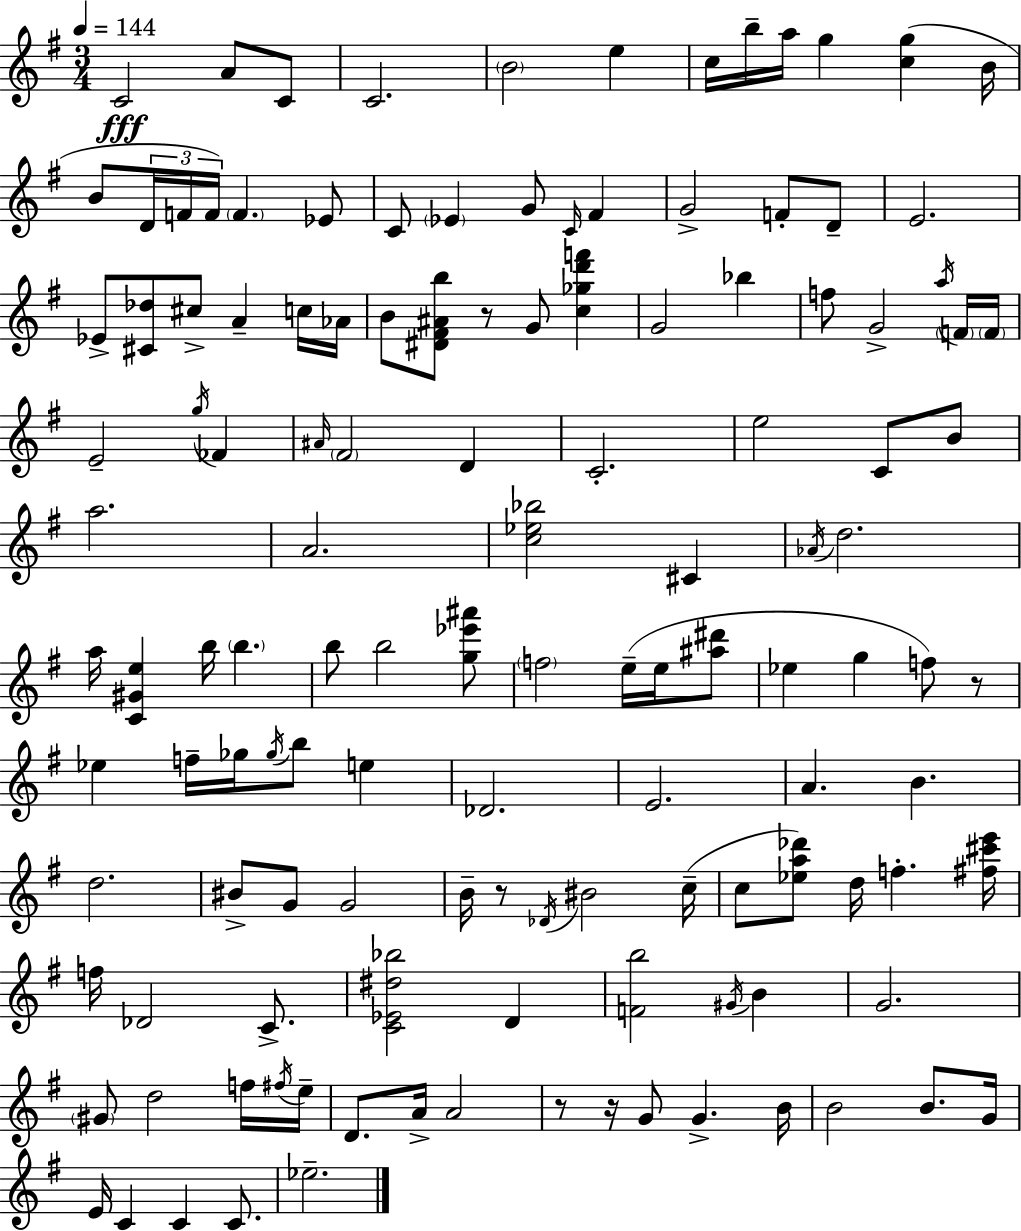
C4/h A4/e C4/e C4/h. B4/h E5/q C5/s B5/s A5/s G5/q [C5,G5]/q B4/s B4/e 3(D4/s F4/s F4/s) F4/q. Eb4/e C4/e Eb4/q G4/e {C4/s} F#4/q G4/h F4/e D4/e E4/h. Eb4/e [C#4,Db5]/e C#5/e A4/q C5/s Ab4/s B4/e [D#4,F#4,A#4,B5]/e R/e G4/e [C5,Gb5,D6,F6]/q G4/h Bb5/q F5/e G4/h {A5/s} F4/s F4/s E4/h {G5/s} Fb4/q {A#4/s} F#4/h D4/q C4/h. E5/h C4/e B4/e A5/h. A4/h. [C5,Eb5,Bb5]/h C#4/q {Ab4/s} D5/h. A5/s [C4,G#4,E5]/q B5/s B5/q. B5/e B5/h [G5,Eb6,A#6]/e F5/h E5/s E5/s [A#5,D#6]/e Eb5/q G5/q F5/e R/e Eb5/q F5/s Gb5/s {Gb5/s} B5/e E5/q Db4/h. E4/h. A4/q. B4/q. D5/h. B#4/e G4/e G4/h B4/s R/e {Db4/s} B#4/h C5/s C5/e [Eb5,A5,Db6]/e D5/s F5/q. [F#5,C#6,E6]/s F5/s Db4/h C4/e. [C4,Eb4,D#5,Bb5]/h D4/q [F4,B5]/h {G#4/s} B4/q G4/h. G#4/e D5/h F5/s {F#5/s} E5/s D4/e. A4/s A4/h R/e R/s G4/e G4/q. B4/s B4/h B4/e. G4/s E4/s C4/q C4/q C4/e. Eb5/h.